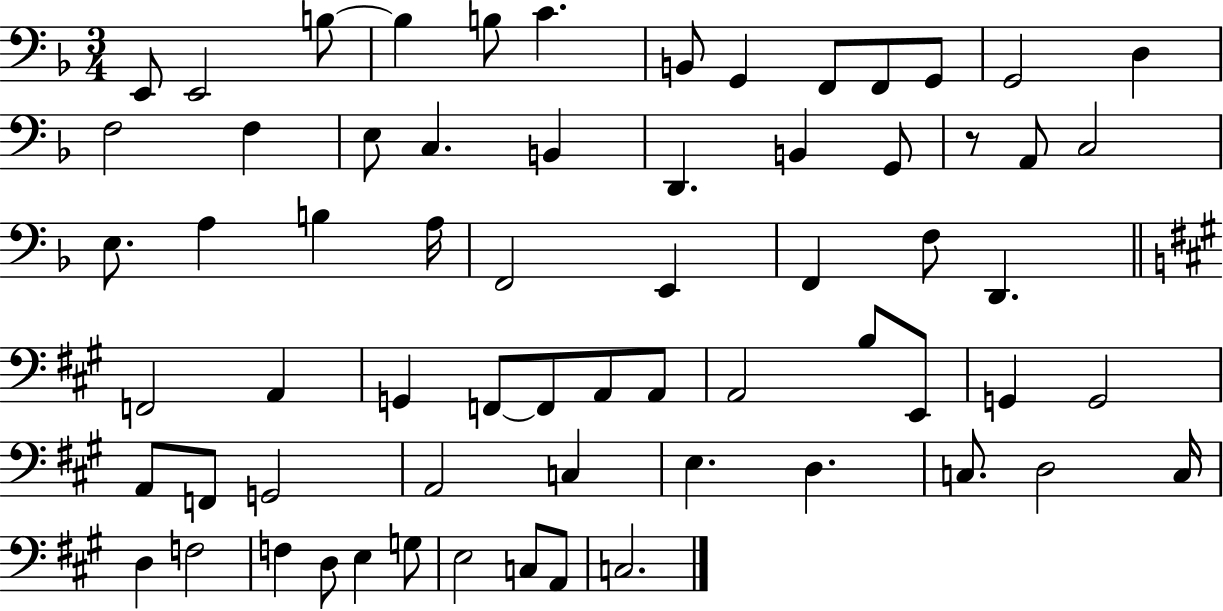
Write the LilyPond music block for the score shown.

{
  \clef bass
  \numericTimeSignature
  \time 3/4
  \key f \major
  e,8 e,2 b8~ | b4 b8 c'4. | b,8 g,4 f,8 f,8 g,8 | g,2 d4 | \break f2 f4 | e8 c4. b,4 | d,4. b,4 g,8 | r8 a,8 c2 | \break e8. a4 b4 a16 | f,2 e,4 | f,4 f8 d,4. | \bar "||" \break \key a \major f,2 a,4 | g,4 f,8~ f,8 a,8 a,8 | a,2 b8 e,8 | g,4 g,2 | \break a,8 f,8 g,2 | a,2 c4 | e4. d4. | c8. d2 c16 | \break d4 f2 | f4 d8 e4 g8 | e2 c8 a,8 | c2. | \break \bar "|."
}